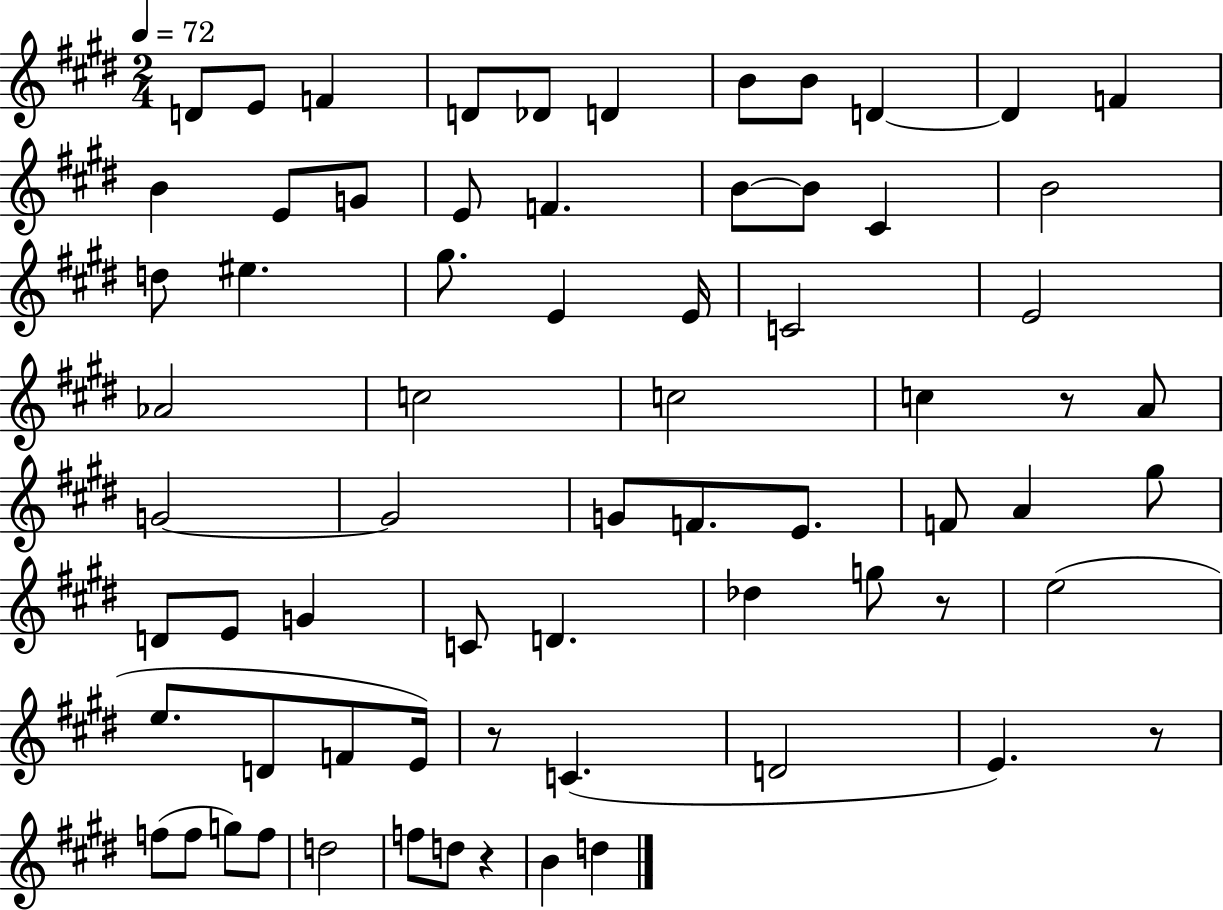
{
  \clef treble
  \numericTimeSignature
  \time 2/4
  \key e \major
  \tempo 4 = 72
  d'8 e'8 f'4 | d'8 des'8 d'4 | b'8 b'8 d'4~ | d'4 f'4 | \break b'4 e'8 g'8 | e'8 f'4. | b'8~ b'8 cis'4 | b'2 | \break d''8 eis''4. | gis''8. e'4 e'16 | c'2 | e'2 | \break aes'2 | c''2 | c''2 | c''4 r8 a'8 | \break g'2~ | g'2 | g'8 f'8. e'8. | f'8 a'4 gis''8 | \break d'8 e'8 g'4 | c'8 d'4. | des''4 g''8 r8 | e''2( | \break e''8. d'8 f'8 e'16) | r8 c'4.( | d'2 | e'4.) r8 | \break f''8( f''8 g''8) f''8 | d''2 | f''8 d''8 r4 | b'4 d''4 | \break \bar "|."
}